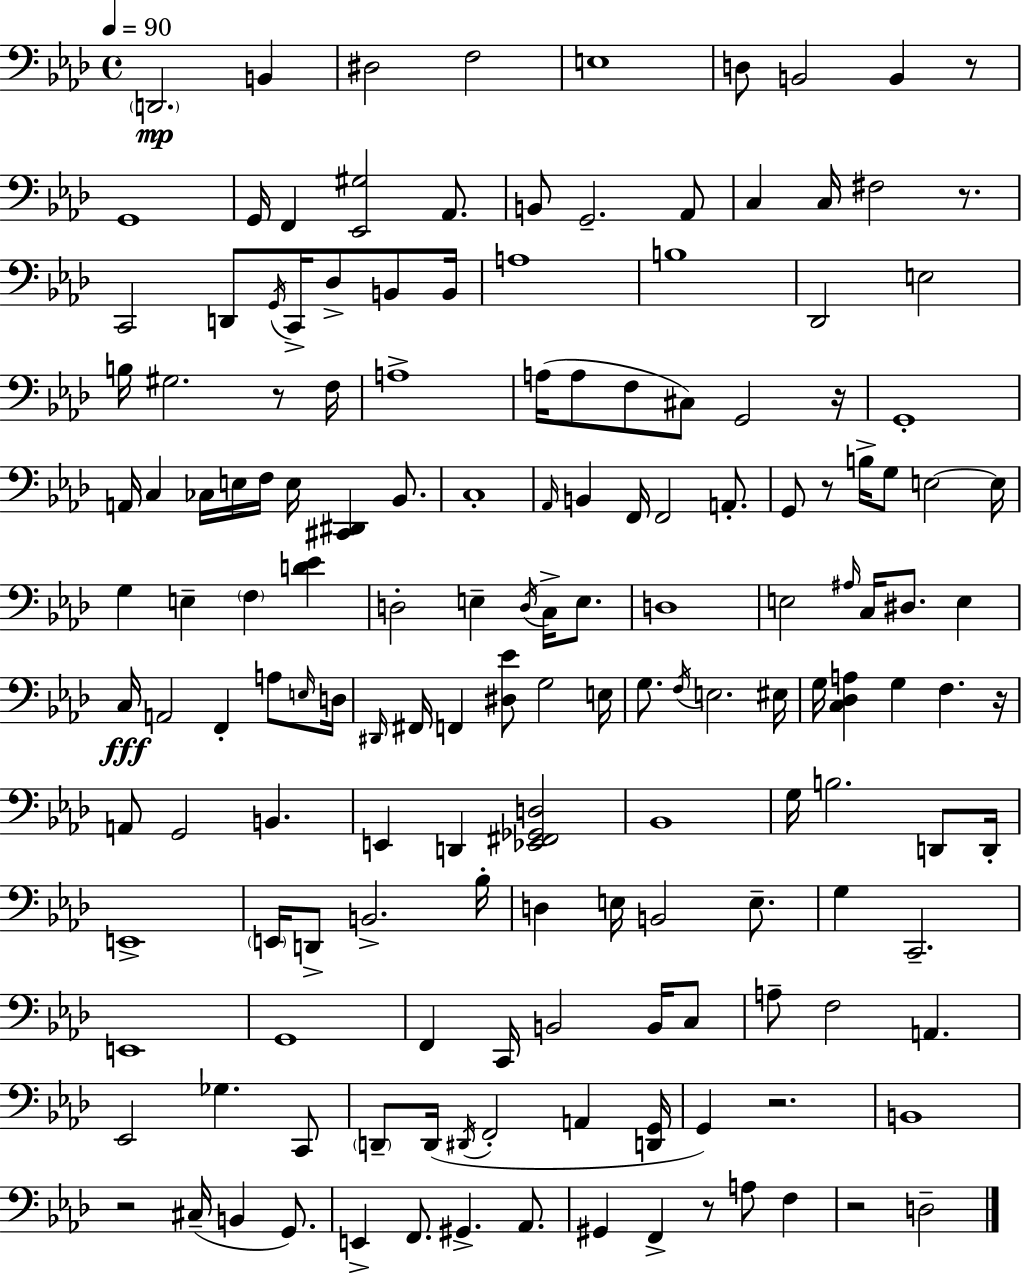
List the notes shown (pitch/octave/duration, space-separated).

D2/h. B2/q D#3/h F3/h E3/w D3/e B2/h B2/q R/e G2/w G2/s F2/q [Eb2,G#3]/h Ab2/e. B2/e G2/h. Ab2/e C3/q C3/s F#3/h R/e. C2/h D2/e {G2/s} C2/s Db3/e B2/e B2/s A3/w B3/w Db2/h E3/h B3/s G#3/h. R/e F3/s A3/w A3/s A3/e F3/e C#3/e G2/h R/s G2/w A2/s C3/q Cb3/s E3/s F3/s E3/s [C#2,D#2]/q Bb2/e. C3/w {Ab2/s} B2/q F2/s F2/h A2/e. G2/e R/e B3/s G3/e E3/h E3/s G3/q E3/q F3/q [D4,Eb4]/q D3/h E3/q {D3/s} C3/s E3/e. D3/w E3/h {A#3/s} C3/s D#3/e. E3/q C3/s A2/h F2/q A3/e {E3/s} D3/s {D#2/s} F#2/s F2/q [D#3,Eb4]/e G3/h E3/s G3/e. {F3/s} E3/h. E#3/s G3/s [C3,Db3,A3]/q G3/q F3/q. R/s A2/e G2/h B2/q. E2/q D2/q [Eb2,F#2,Gb2,D3]/h Bb2/w G3/s B3/h. D2/e D2/s E2/w E2/s D2/e B2/h. Bb3/s D3/q E3/s B2/h E3/e. G3/q C2/h. E2/w G2/w F2/q C2/s B2/h B2/s C3/e A3/e F3/h A2/q. Eb2/h Gb3/q. C2/e D2/e D2/s {D#2/s} F2/h A2/q [D2,G2]/s G2/q R/h. B2/w R/h C#3/s B2/q G2/e. E2/q F2/e. G#2/q. Ab2/e. G#2/q F2/q R/e A3/e F3/q R/h D3/h